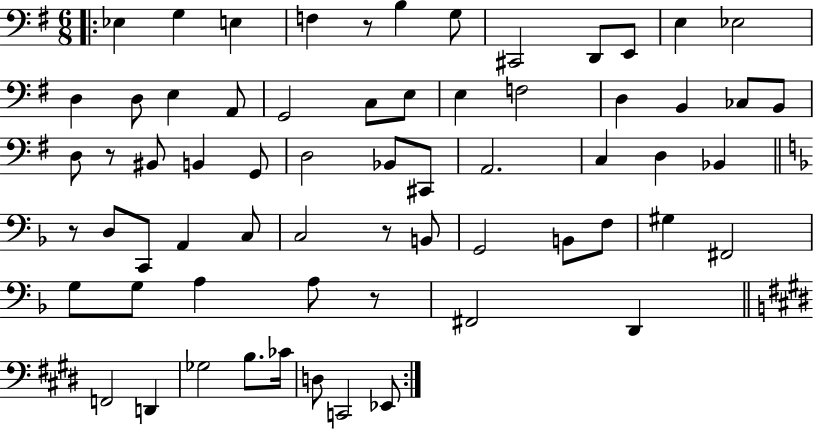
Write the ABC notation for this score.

X:1
T:
M:6/8
L:1/8
K:G clef=bass
|: _E,2 G,2 =E,2 | =F,2 z B,2 G, | ^C,,4 D,, E,, | E,2 _E,4 |
D,2 D, E,2 A,, | G,,4 C, E, | E,2 =F,4 | D,2 B,,2 _C, B,, |
D, z ^B,, =B,,2 G,, | D,4 _B,, ^C,, | A,,6 | C,2 D,2 _B,,2 ||
K:F clef=bass
z D, C,, A,,2 C, | C,4 z =B,, | G,,4 =B,, F, | ^G,2 ^F,,4 |
G, G, A,2 A, z | ^F,,4 D,,2 ||
K:E clef=bass
=F,,4 =D,,2 | _G,4 B,3/2 _C/2 | =D, =C,,4 _E,, :|